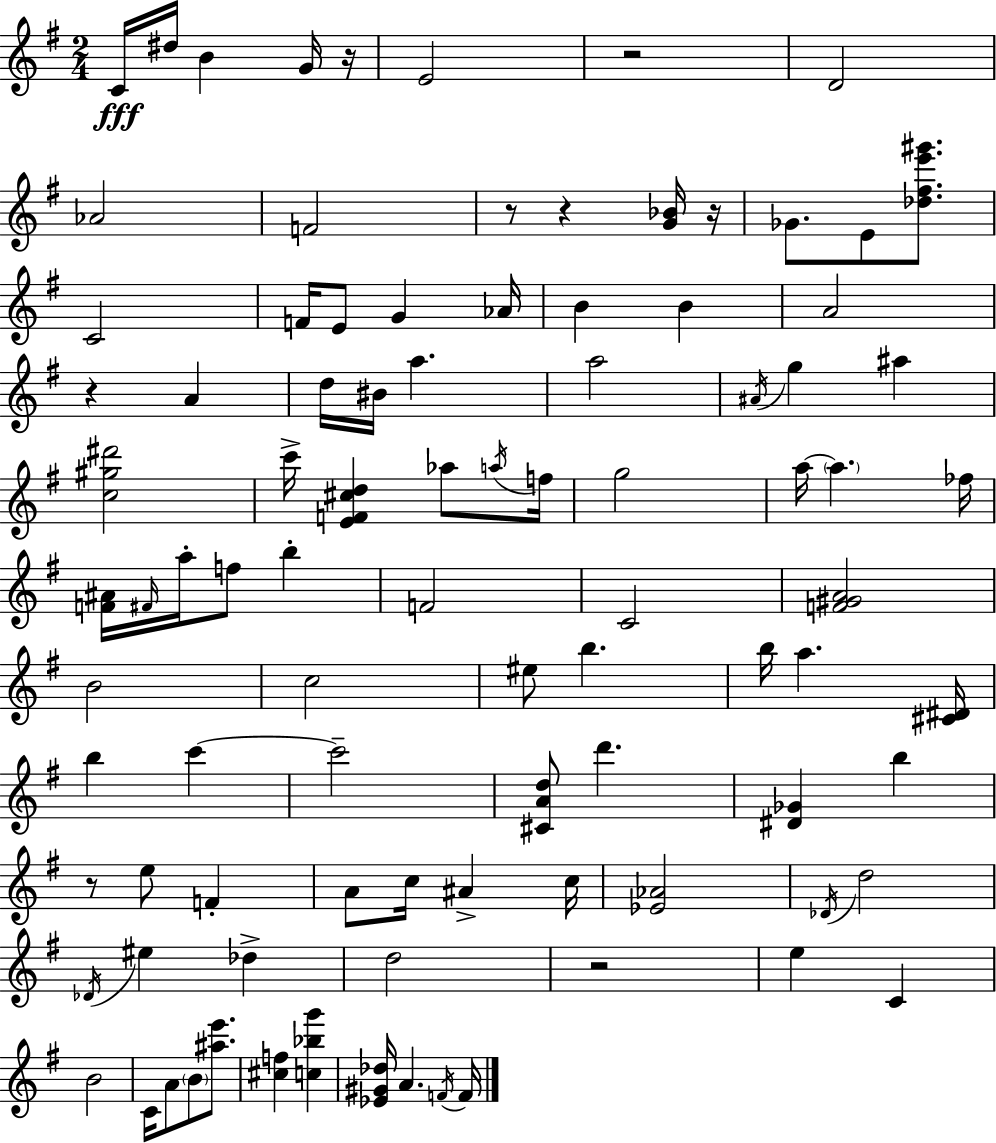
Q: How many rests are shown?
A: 8